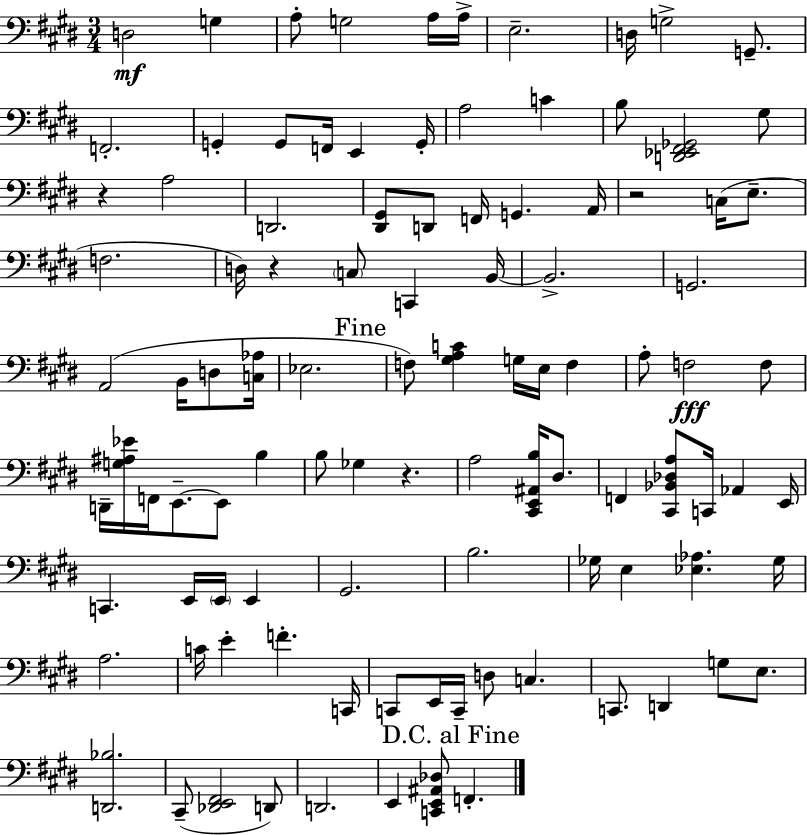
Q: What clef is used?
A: bass